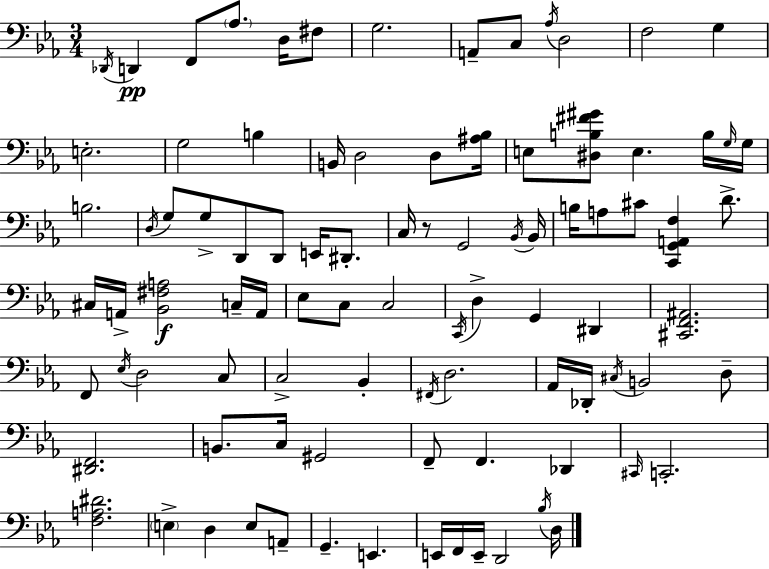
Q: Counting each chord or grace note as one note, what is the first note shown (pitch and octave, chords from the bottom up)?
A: Db2